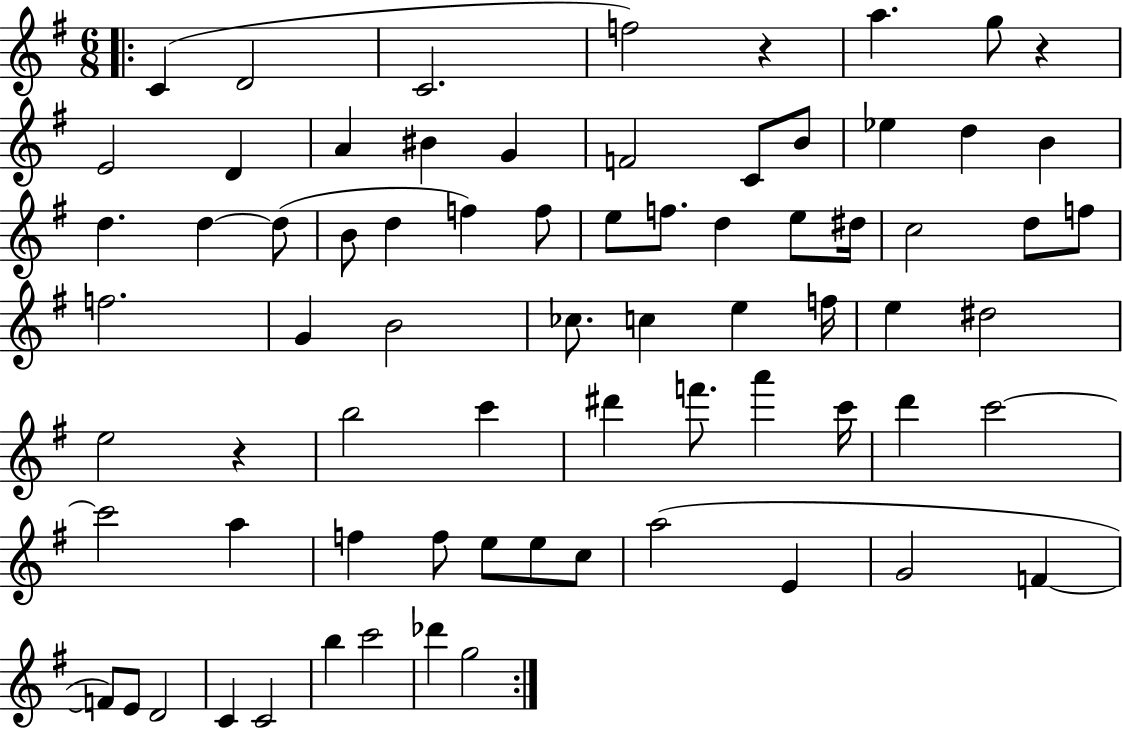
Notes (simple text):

C4/q D4/h C4/h. F5/h R/q A5/q. G5/e R/q E4/h D4/q A4/q B#4/q G4/q F4/h C4/e B4/e Eb5/q D5/q B4/q D5/q. D5/q D5/e B4/e D5/q F5/q F5/e E5/e F5/e. D5/q E5/e D#5/s C5/h D5/e F5/e F5/h. G4/q B4/h Cb5/e. C5/q E5/q F5/s E5/q D#5/h E5/h R/q B5/h C6/q D#6/q F6/e. A6/q C6/s D6/q C6/h C6/h A5/q F5/q F5/e E5/e E5/e C5/e A5/h E4/q G4/h F4/q F4/e E4/e D4/h C4/q C4/h B5/q C6/h Db6/q G5/h